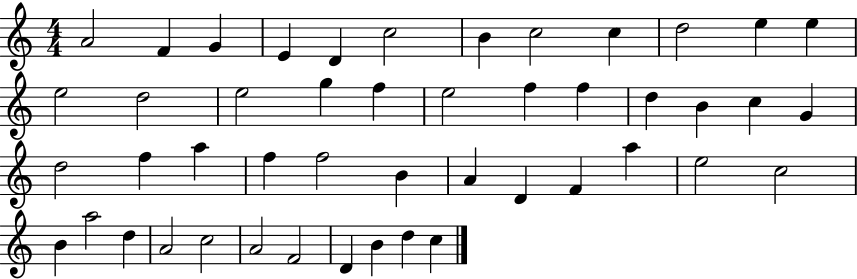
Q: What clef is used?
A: treble